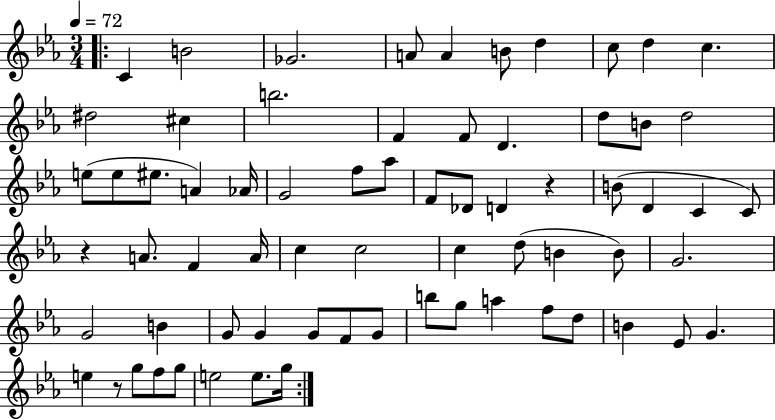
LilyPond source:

{
  \clef treble
  \numericTimeSignature
  \time 3/4
  \key ees \major
  \tempo 4 = 72
  \repeat volta 2 { \bar ".|:" c'4 b'2 | ges'2. | a'8 a'4 b'8 d''4 | c''8 d''4 c''4. | \break dis''2 cis''4 | b''2. | f'4 f'8 d'4. | d''8 b'8 d''2 | \break e''8( e''8 eis''8. a'4) aes'16 | g'2 f''8 aes''8 | f'8 des'8 d'4 r4 | b'8( d'4 c'4 c'8) | \break r4 a'8. f'4 a'16 | c''4 c''2 | c''4 d''8( b'4 b'8) | g'2. | \break g'2 b'4 | g'8 g'4 g'8 f'8 g'8 | b''8 g''8 a''4 f''8 d''8 | b'4 ees'8 g'4. | \break e''4 r8 g''8 f''8 g''8 | e''2 e''8. g''16 | }
}